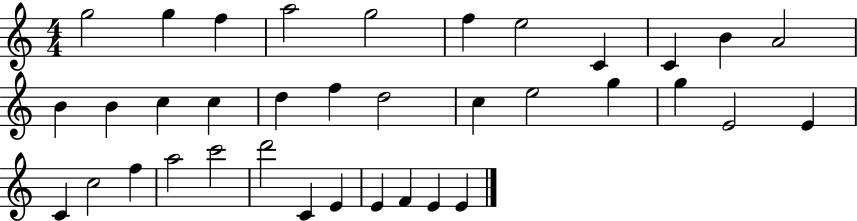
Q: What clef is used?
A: treble